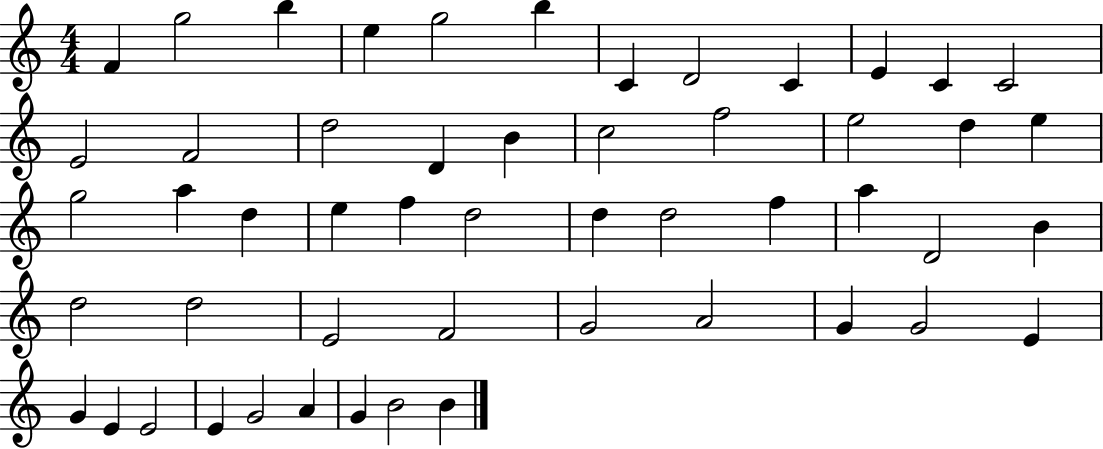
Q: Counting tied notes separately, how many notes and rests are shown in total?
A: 52